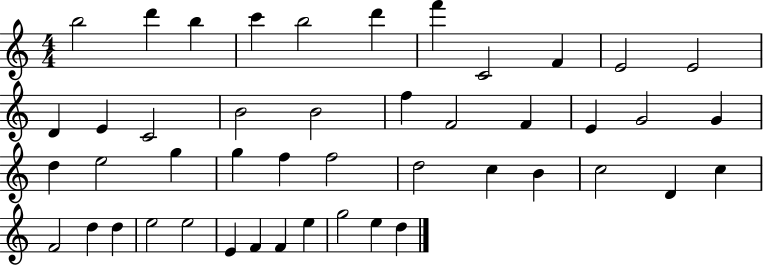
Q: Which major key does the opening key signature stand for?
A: C major